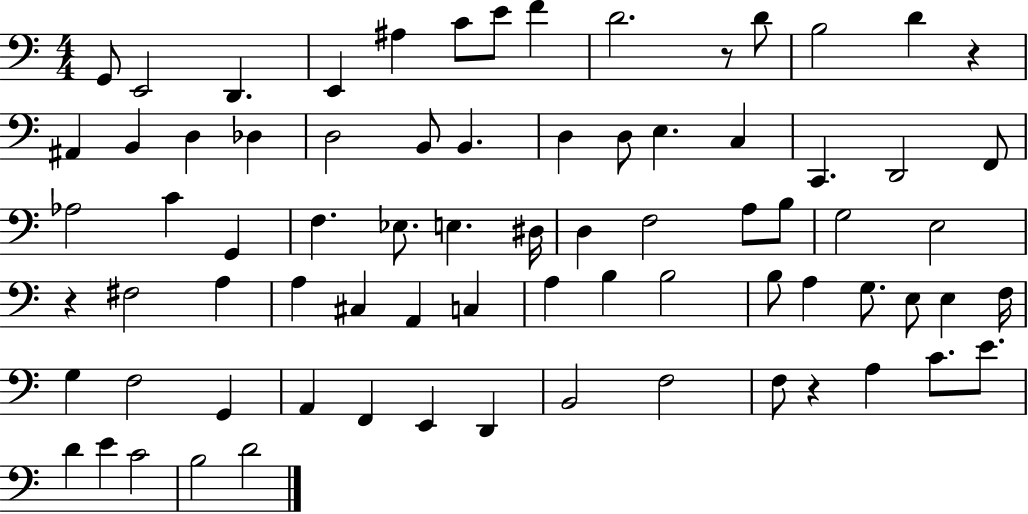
{
  \clef bass
  \numericTimeSignature
  \time 4/4
  \key c \major
  g,8 e,2 d,4. | e,4 ais4 c'8 e'8 f'4 | d'2. r8 d'8 | b2 d'4 r4 | \break ais,4 b,4 d4 des4 | d2 b,8 b,4. | d4 d8 e4. c4 | c,4. d,2 f,8 | \break aes2 c'4 g,4 | f4. ees8. e4. dis16 | d4 f2 a8 b8 | g2 e2 | \break r4 fis2 a4 | a4 cis4 a,4 c4 | a4 b4 b2 | b8 a4 g8. e8 e4 f16 | \break g4 f2 g,4 | a,4 f,4 e,4 d,4 | b,2 f2 | f8 r4 a4 c'8. e'8. | \break d'4 e'4 c'2 | b2 d'2 | \bar "|."
}